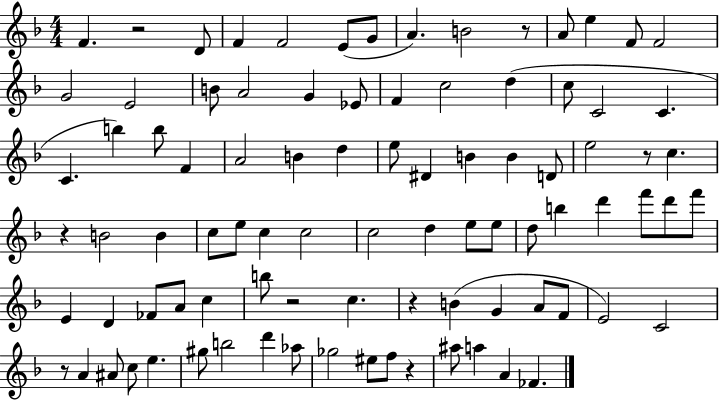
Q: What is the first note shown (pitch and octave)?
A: F4